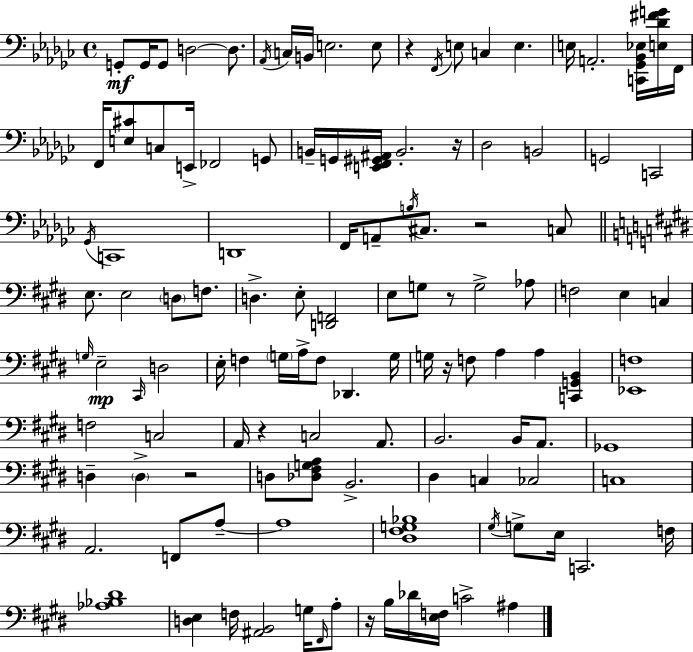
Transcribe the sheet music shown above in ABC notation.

X:1
T:
M:C
L:1/8
K:Ebm clef=bass
!mf!.=G,, =G,,/2 =G,, =D,4- =D,3/2 | {/A,,/2} =C,/2 =B,,/2 =E,6 =E, | z2 {/F,,/2} =E, =C,2 =E,3 | =E,/2 .=A,,6 [=C,,G,,B,,_E,]/2 [=E,D^F=G]/2 =F,,/2 |
F,,/2 [=E,^C] =C, !accent!=E,,/2 _F,,4 =G,, | !tenuto!=B,,/2 =G,,/2 [=E,,F,,^G,,^A,,]/2 .=B,,6 z/2 | D,4 =B,,4 | =G,,4 =C,,4 |
{/G,,/2} =C,,8 | =D,,8 | F,,/2 !tenuto!=A,, {/=B,/2} ^C,3/2 z4 =C, ||
K:E clef=bass
E,3/2 E,4 =D, =F,3/2 | !accent!=D,3 .E, [=D,,=F,,]4 | E, =G, z !accent!=G,4 _A, | =F,4 E,2 =C,2 |
{=G,/2} !mp!!tenuto!E,4 {C,,/2} =D,4 | .E,/2 =F,2 =G,/2 !accent!A,/2 =F, _D,,3 =G,/2 | =G,/2 z/2 =F, A,2 A,2 [=C,,=G,,B,,]2 | [_E,,=F,]8 |
=F,4 =C,4 | A,,/2 z2 =C,4 A,,3/2 | B,,6 B,,/2 A,,3/2 | _G,,8 |
!tenuto!=D,2 !accent!=D,2 z4 | =D, [_D,F,=G,A,] !accent!B,,6 | D,2 =C,2 _C,4 | =C,8 |
A,,6 =F,, !tenuto!A,- | A,8 | [D,F,=G,_B,]8 | {/G,/2} !accent!=G, E,/2 =C,,6 =F,/2 |
[_A,_B,D]8 | [=D,E,]2 =F,/2 [^A,,B,,]4 =G,/2 {^F,,/2} .=A, | z/2 B,/2 _D/2 [E,=F,]/2 !accent!=C4 ^A,2 |]